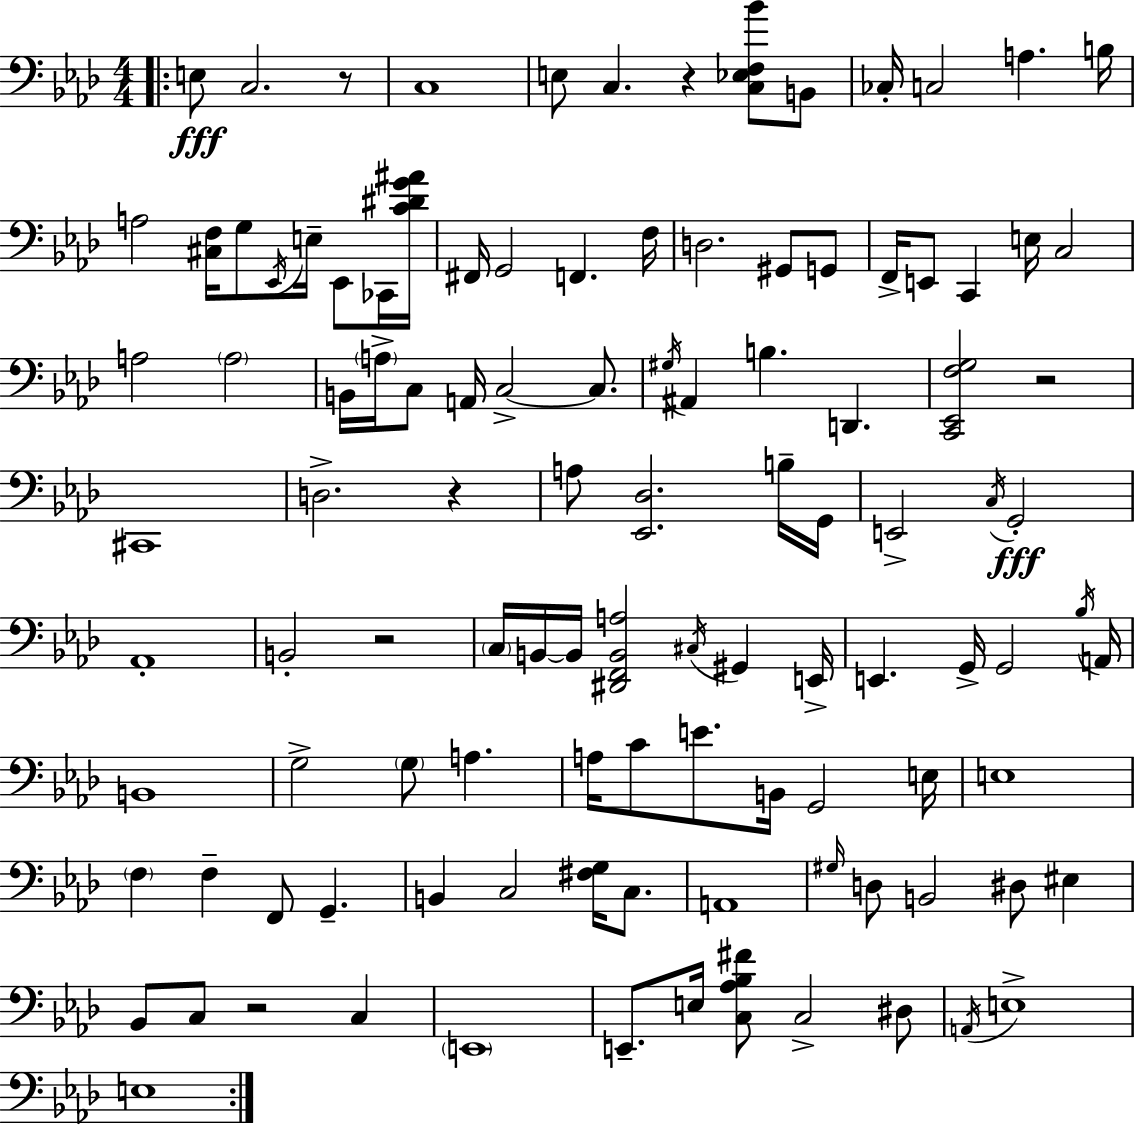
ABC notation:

X:1
T:
M:4/4
L:1/8
K:Fm clef=bass
|: !fff!=E, C,6 z | C,8 | =E, C,3 z2 [C,_E,F,B] =B,, | ._C,/2 =C,4 =A,3 =B,/2 |
=A,4 [^C,F,]/2 G, {/E,,/2} !tenuto!=E,/2 _E,, _C,,/2 [=C^DG^A]/2 | ^F,,/2 G,,4 =F,,3 =F,/2 | =D,6 ^G,, =G,, | !accent!F,,/2 =E,, C,,2 =E,/2 C,4 |
=A,4 =A,4 | =B,,/2 !accent!=A,/2 C, =A,,/2 !accent!C,4- C,3/2 | {/^G,/2} ^A,,2 =B,3 =D,,3 | [C,,E,,F,G,]4 z4 |
^C,,8 | !accent!=D,6 z2 | =A, [E,,D,]6 !tenuto!=B,/2 G,,/2 | !accent!=E,,4 {/C,/2} !fff!.G,,4 |
.A,,8 | .=B,,4 z4 | C,/2 =B,,/2- =B,,/2 [^D,,F,,=B,,=A,]4 {/^C,/2} ^G,,2 !accent!=E,,/2 | =E,,3 !accent!G,,/2 G,,4 {/B,/2} =A,,/2 |
=B,,8 | !accent!G,4 G, =A,3 | =A,/2 C =E3/2 =B,,/2 G,,4 =E,/2 | =E,8 |
F,2 !tenuto!F,2 F,, !tenuto!G,,3 | =B,,2 C,4 [^F,G,]/2 C,3/2 | =A,,8 | {^G,/2} =D, =B,,4 ^D, ^E,2 |
B,, C, z4 C,2 | =E,,8 | !tenuto!=E,,3/2 =E,/2 [C,A,B,^F] !accent!C,4 ^D, | {/=A,,/2} !accent!=E,8 |
=E,8 :|